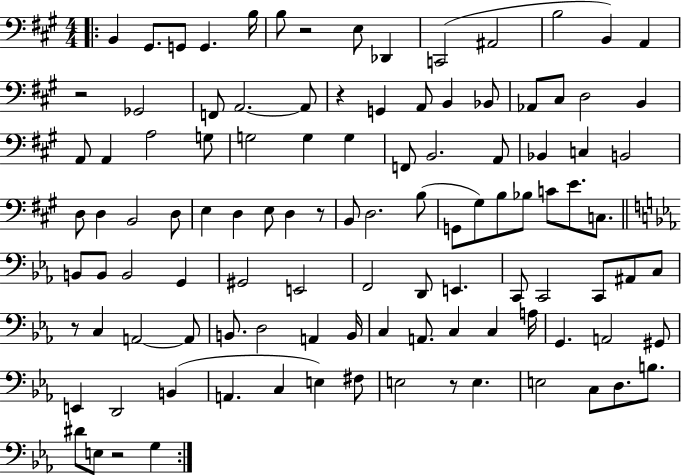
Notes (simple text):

B2/q G#2/e. G2/e G2/q. B3/s B3/e R/h E3/e Db2/q C2/h A#2/h B3/h B2/q A2/q R/h Gb2/h F2/e A2/h. A2/e R/q G2/q A2/e B2/q Bb2/e Ab2/e C#3/e D3/h B2/q A2/e A2/q A3/h G3/e G3/h G3/q G3/q F2/e B2/h. A2/e Bb2/q C3/q B2/h D3/e D3/q B2/h D3/e E3/q D3/q E3/e D3/q R/e B2/e D3/h. B3/e G2/e G#3/e B3/e Bb3/e C4/e E4/e. C3/e. B2/e B2/e B2/h G2/q G#2/h E2/h F2/h D2/e E2/q. C2/e C2/h C2/e A#2/e C3/e R/e C3/q A2/h A2/e B2/e. D3/h A2/q B2/s C3/q A2/e. C3/q C3/q A3/s G2/q. A2/h G#2/e E2/q D2/h B2/q A2/q. C3/q E3/q F#3/e E3/h R/e E3/q. E3/h C3/e D3/e. B3/e. D#4/e E3/e R/h G3/q